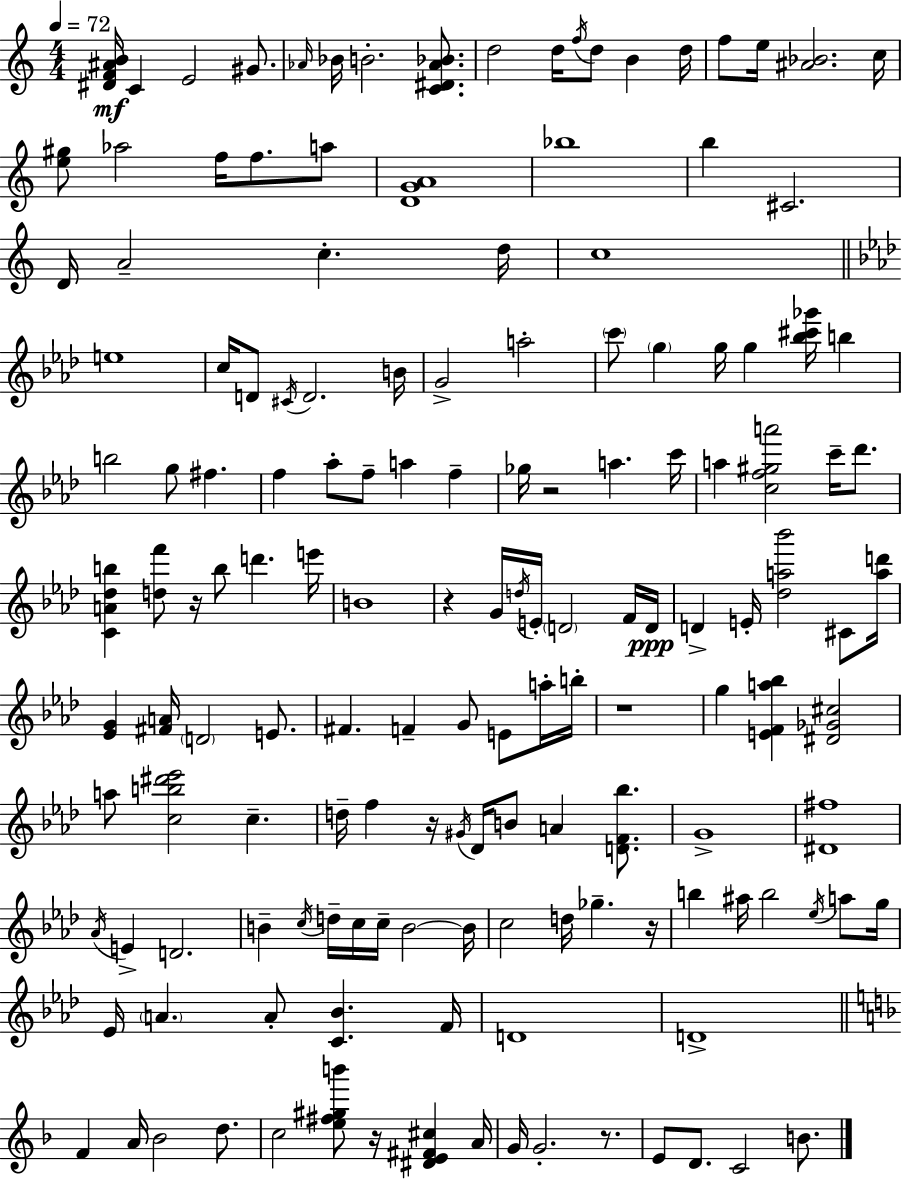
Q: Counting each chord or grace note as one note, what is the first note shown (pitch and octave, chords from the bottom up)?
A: [D#4,F4,A#4,B4]